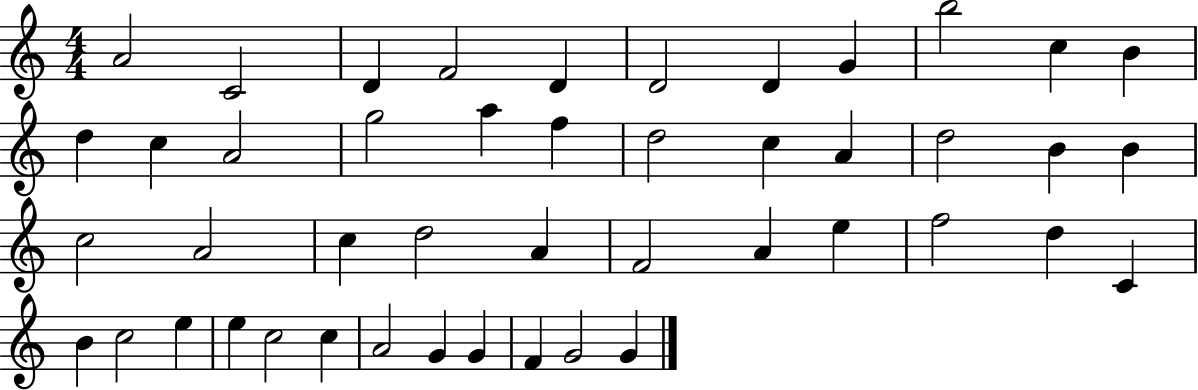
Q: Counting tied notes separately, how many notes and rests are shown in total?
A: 46